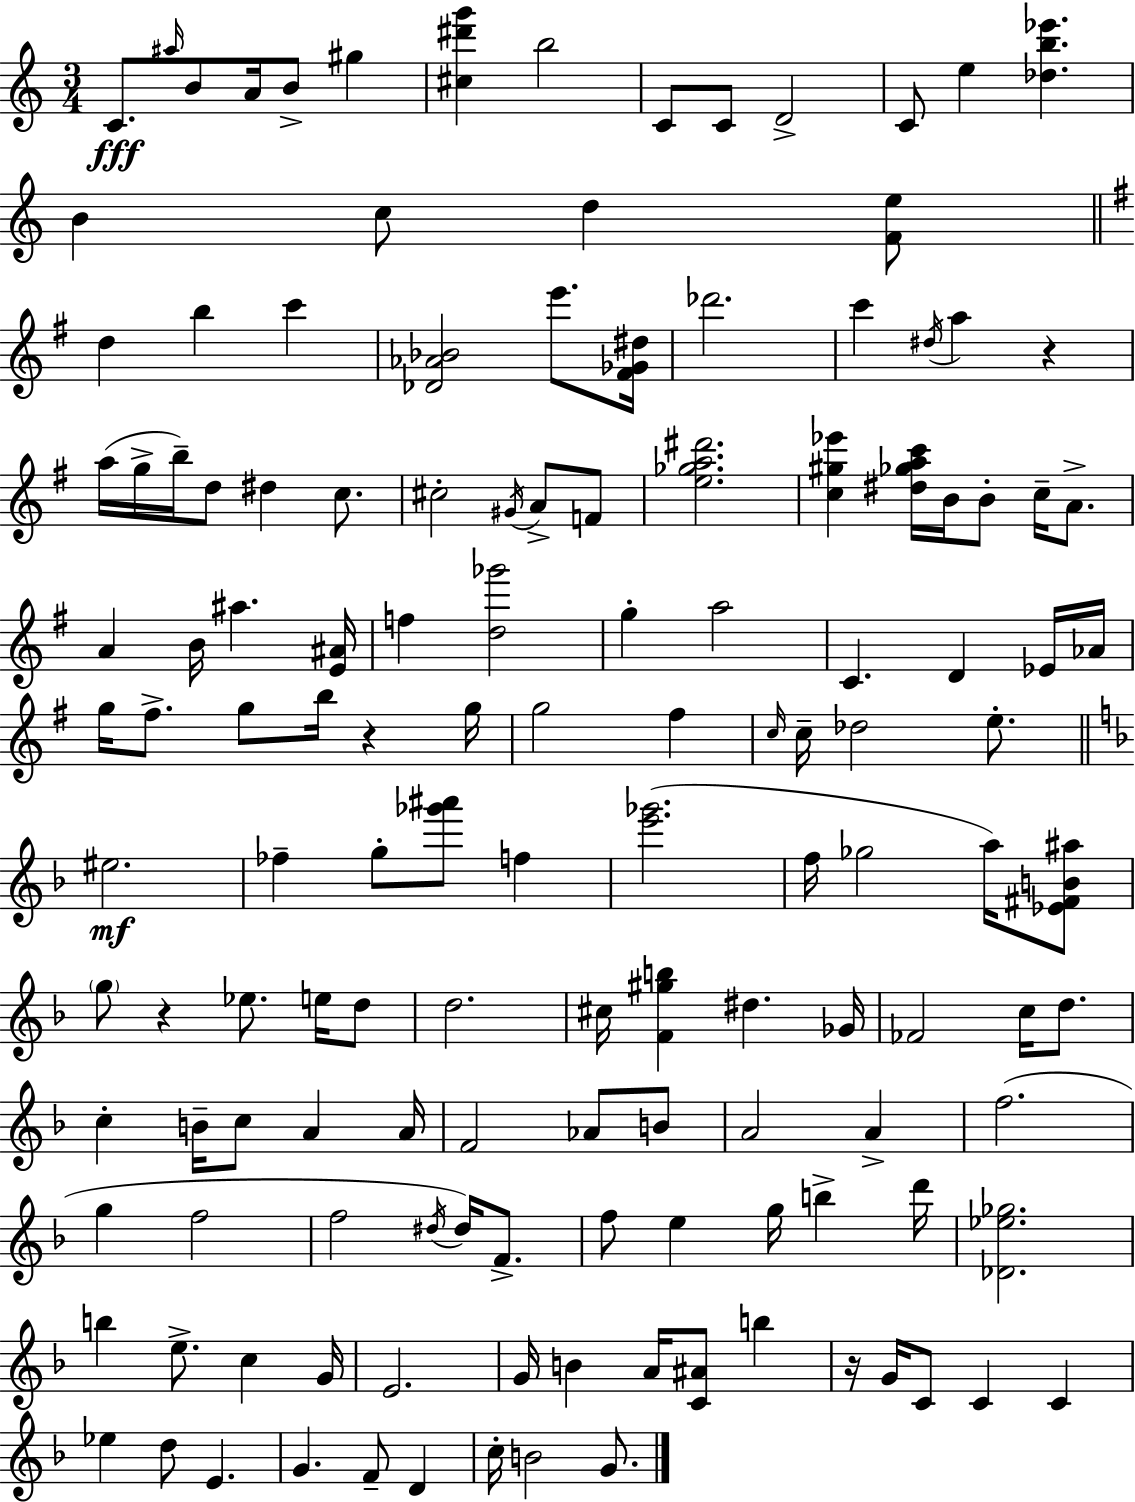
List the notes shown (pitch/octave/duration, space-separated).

C4/e. {A#5/s} B4/e A4/s B4/e G#5/q [C#5,D#6,G6]/q B5/h C4/e C4/e D4/h C4/e E5/q [Db5,B5,Eb6]/q. B4/q C5/e D5/q [F4,E5]/e D5/q B5/q C6/q [Db4,Ab4,Bb4]/h E6/e. [F#4,Gb4,D#5]/s Db6/h. C6/q {D#5/s} A5/q R/q A5/s G5/s B5/s D5/e D#5/q C5/e. C#5/h {G#4/s} A4/e F4/e [E5,Gb5,A5,D#6]/h. [C5,G#5,Eb6]/q [D#5,Gb5,A5,C6]/s B4/s B4/e C5/s A4/e. A4/q B4/s A#5/q. [E4,A#4]/s F5/q [D5,Gb6]/h G5/q A5/h C4/q. D4/q Eb4/s Ab4/s G5/s F#5/e. G5/e B5/s R/q G5/s G5/h F#5/q {C5/s} C5/s Db5/h E5/e. E#5/h. Fb5/q G5/e [Gb6,A#6]/e F5/q [E6,Gb6]/h. F5/s Gb5/h A5/s [Eb4,F#4,B4,A#5]/e G5/e R/q Eb5/e. E5/s D5/e D5/h. C#5/s [F4,G#5,B5]/q D#5/q. Gb4/s Fb4/h C5/s D5/e. C5/q B4/s C5/e A4/q A4/s F4/h Ab4/e B4/e A4/h A4/q F5/h. G5/q F5/h F5/h {D#5/s} D#5/s F4/e. F5/e E5/q G5/s B5/q D6/s [Db4,Eb5,Gb5]/h. B5/q E5/e. C5/q G4/s E4/h. G4/s B4/q A4/s [C4,A#4]/e B5/q R/s G4/s C4/e C4/q C4/q Eb5/q D5/e E4/q. G4/q. F4/e D4/q C5/s B4/h G4/e.